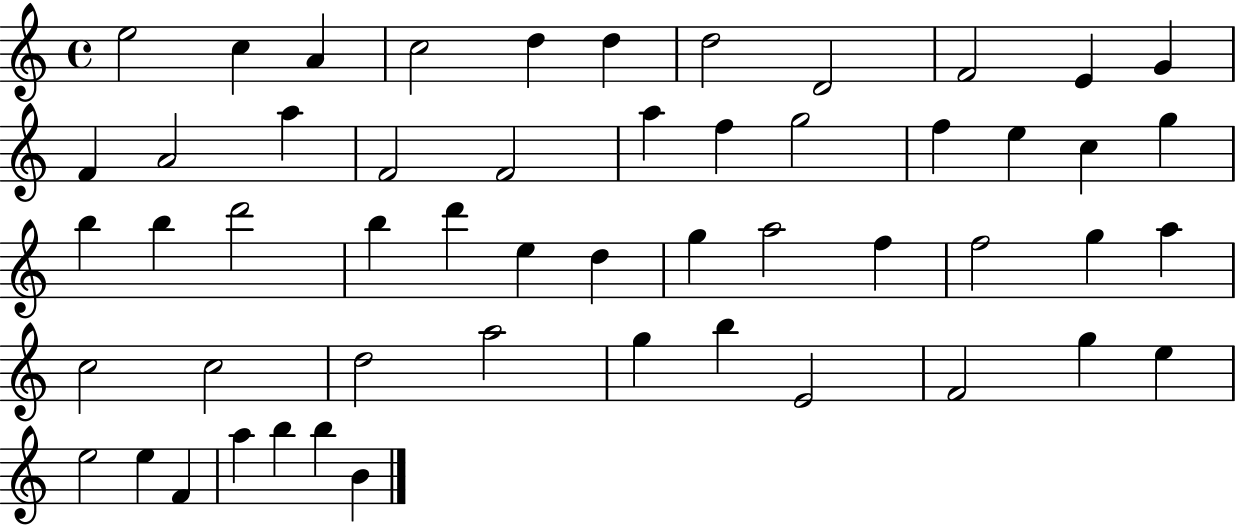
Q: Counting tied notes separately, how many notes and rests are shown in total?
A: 53